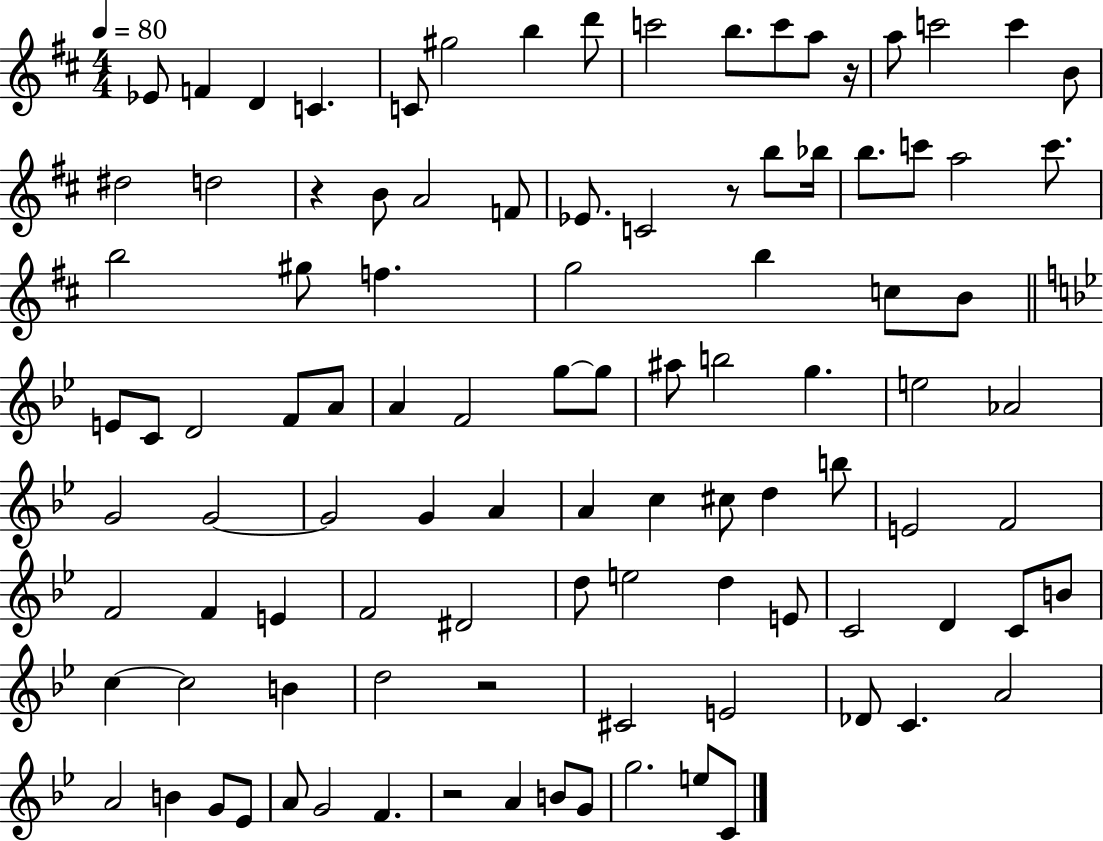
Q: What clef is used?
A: treble